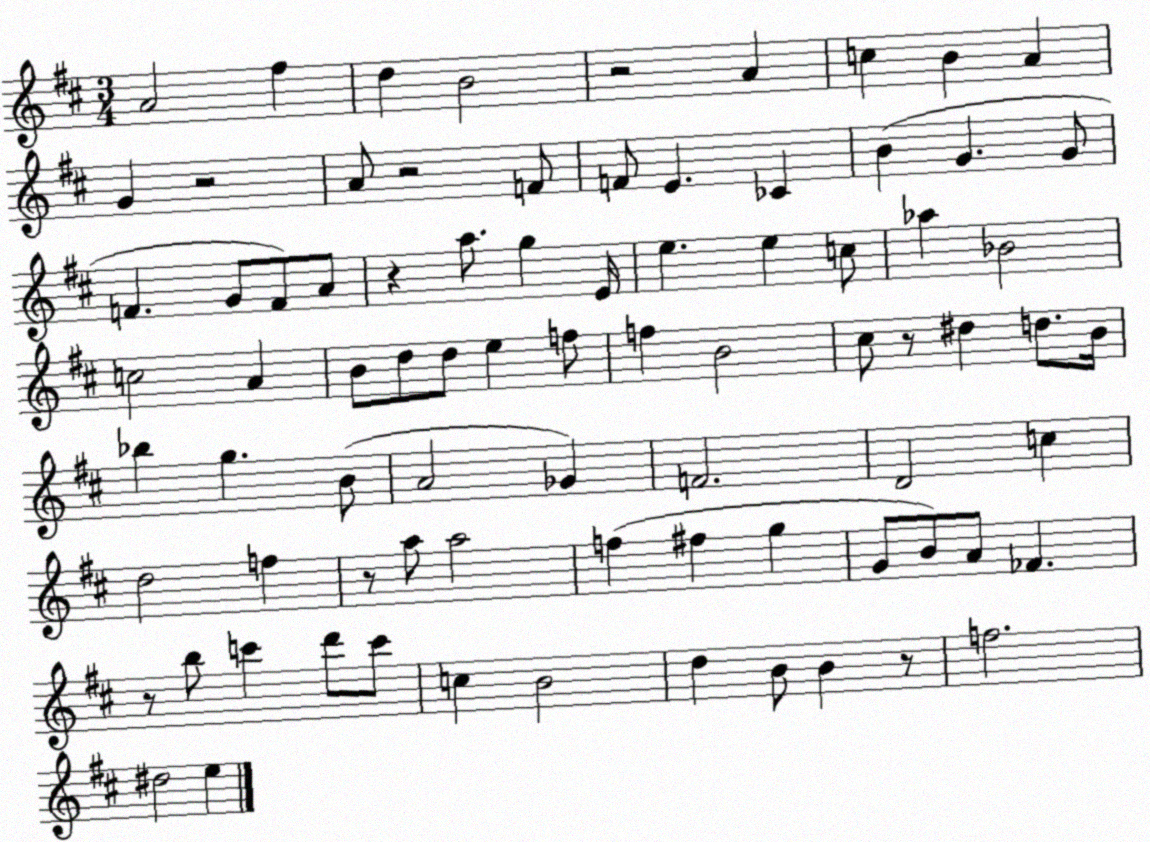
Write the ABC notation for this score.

X:1
T:
M:3/4
L:1/8
K:D
A4 f2 | d2 B4 | z4 A2 | =c2 B2 A2 |
G2 z4 | A z4 =F | =F E3 _C2 | (B2 G3 G |
=F3 G =F) A | z2 a3/2 g2 E/2 | e3 e2 =c | _a2 _B4 |
=c4 A2 | B d d e2 =f | =f2 B4 | c z ^d2 =d3/2 B/2 |
_b2 g3 (=B | A4 _G2) | =F6 | D4 =c2 |
d4 =f2 | z a a4 | (=f2 ^f2 g2 | G B) A _F3 |
z b =c'2 d' =c' | =c2 B4 | d2 B B2 z | =f6 |
^d4 e2 |]